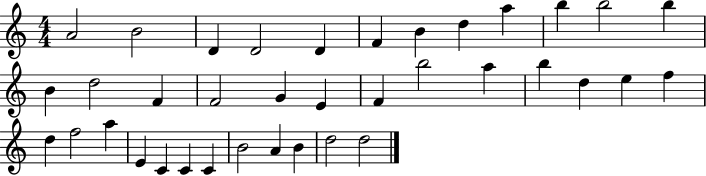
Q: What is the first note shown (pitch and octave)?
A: A4